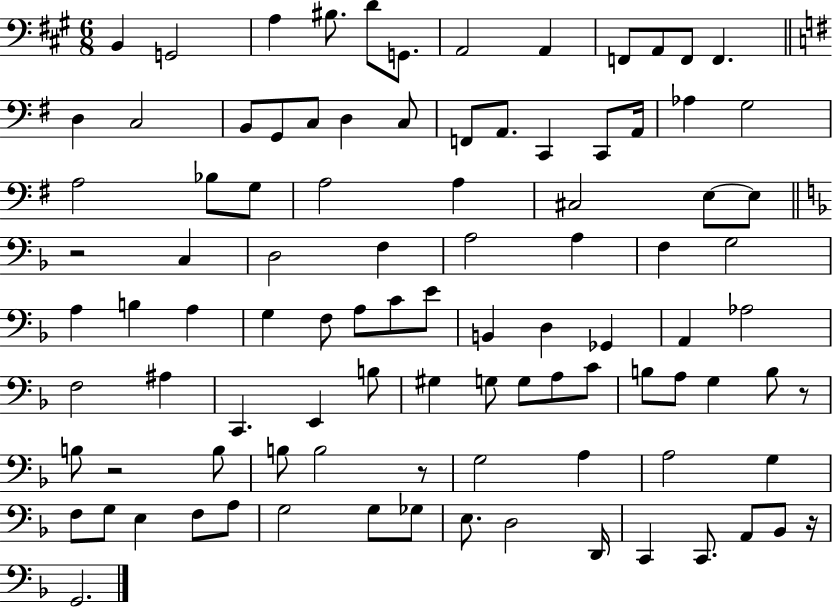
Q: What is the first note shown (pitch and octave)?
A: B2